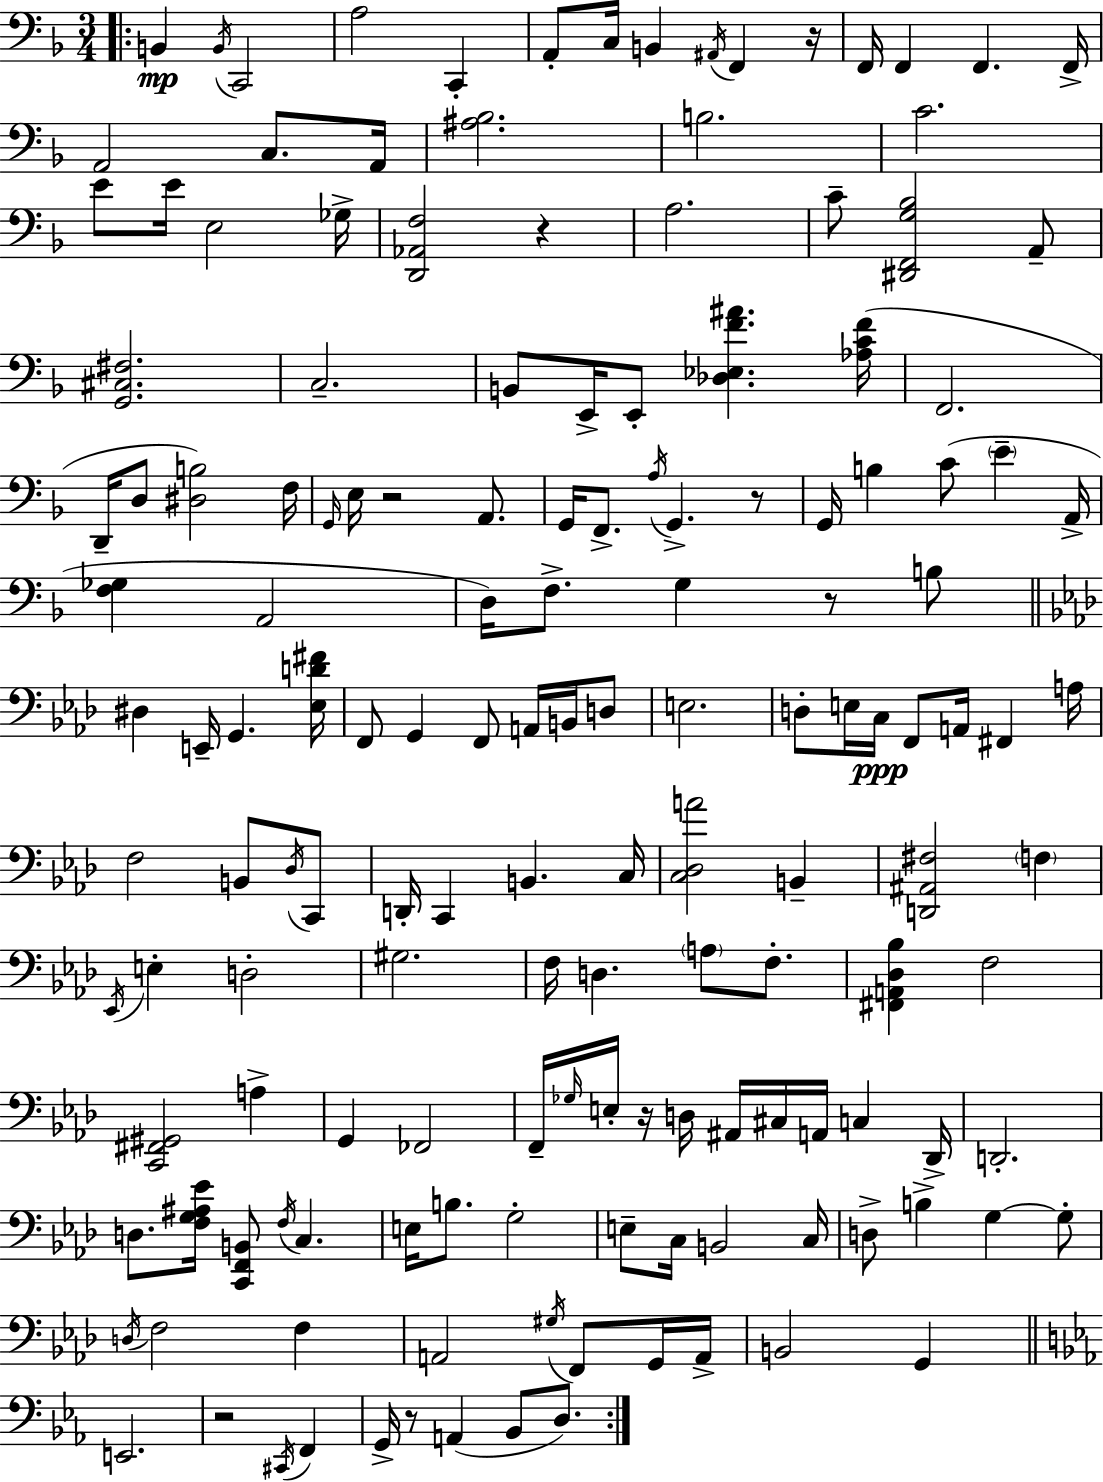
B2/q {B2/s} C2/h A3/h C2/q A2/e C3/s B2/q {A#2/s} F2/q R/s F2/s F2/q F2/q. F2/s A2/h C3/e. A2/s [A#3,Bb3]/h. B3/h. C4/h. E4/e E4/s E3/h Gb3/s [D2,Ab2,F3]/h R/q A3/h. C4/e [D#2,F2,G3,Bb3]/h A2/e [G2,C#3,F#3]/h. C3/h. B2/e E2/s E2/e [Db3,Eb3,F4,A#4]/q. [Ab3,C4,F4]/s F2/h. D2/s D3/e [D#3,B3]/h F3/s {G2/s} E3/s R/h A2/e. G2/s F2/e. {A3/s} G2/q. R/e G2/s B3/q C4/e E4/q A2/s [F3,Gb3]/q A2/h D3/s F3/e. G3/q R/e B3/e D#3/q E2/s G2/q. [Eb3,D4,F#4]/s F2/e G2/q F2/e A2/s B2/s D3/e E3/h. D3/e E3/s C3/s F2/e A2/s F#2/q A3/s F3/h B2/e {Db3/s} C2/e D2/s C2/q B2/q. C3/s [C3,Db3,A4]/h B2/q [D2,A#2,F#3]/h F3/q {Eb2/s} E3/q D3/h G#3/h. F3/s D3/q. A3/e F3/e. [F#2,A2,Db3,Bb3]/q F3/h [C2,F#2,G#2]/h A3/q G2/q Fb2/h F2/s {Gb3/s} E3/s R/s D3/s A#2/s C#3/s A2/s C3/q Db2/s D2/h. D3/e. [F3,G3,A#3,Eb4]/s [C2,F2,B2]/e {F3/s} C3/q. E3/s B3/e. G3/h E3/e C3/s B2/h C3/s D3/e B3/q G3/q G3/e {D3/s} F3/h F3/q A2/h {G#3/s} F2/e G2/s A2/s B2/h G2/q E2/h. R/h {C#2/s} F2/q G2/s R/e A2/q Bb2/e D3/e.